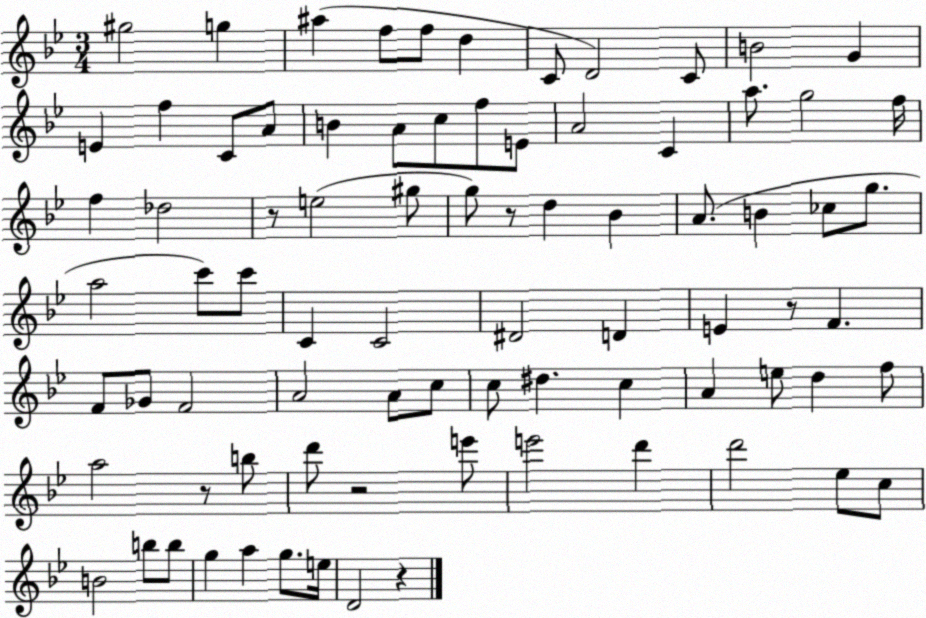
X:1
T:
M:3/4
L:1/8
K:Bb
^g4 =g2 | (^a2 f f d2 | C D4) C | =B4 G2 |
=E2 f2 C A | =B2 A c f =E | A4 C2 | a3/2 g4 f/2 |
f2 _d4 | z (=e4 ^g | g) z d2 B2 | (A3/2 =B2 _c g3/2 |
a4 c') c' | C2 C4 | ^D4 =D2 | =E2 z F3 |
F _G F4 | A4 A c | c ^d3 c2 | A2 =e d2 f |
a4 z =b | d' z4 =e' | =e'4 d'2 | d'4 e c |
=B4 =b =b | g2 a2 g3/2 =e/2 | D4 z2 |]